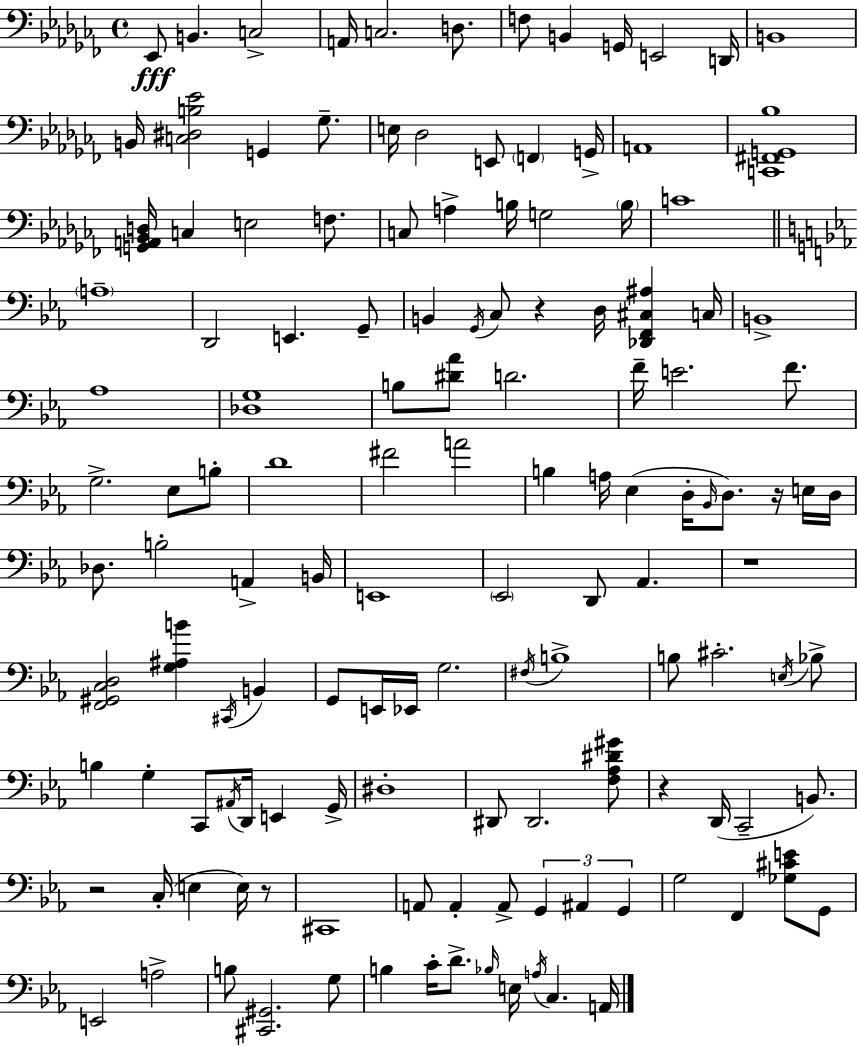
X:1
T:
M:C
L:1/8
K:Abm clef=bass
!fff!E,, =B,,3 !accent!=C,4 | =A,,/2 =C,6 =D,3/2 | =F, =B,,2 =G,,/2 =E,,4 =D,,/2 | =B,,8 |
=B,,/2 [=C,^D,=B,E]4 =G,,2 !tenuto!_G,3/2 | =E,/2 D,4 =E,, =F,,2 !accent!=G,,/2 | =A,,8 | [=C,,^F,,=G,,B,]8 |
[=G,,=A,,B,,=D,]/2 =C,2 =E,4 =F,3/2 | =C, !accent!=A,2 =B,/2 =G,4 =B,/2 | =C8 ||
K:Cm clef=bass
!tenuto!=A,8 | D,,4 =E,,3 !tenuto!G,, | =B,,2 {/G,,/2} C, z2 D,/2 [_D,,F,,^C,^A,]2 =C,/2 | !accent!=B,,8 |
A,8 | [_D,G,]8 | =B, [^DA] =D6 | !tenuto!F/2 =E6 F3/2 |
!accent!G,6 E, .=B, | D8 | ^F4 =A4 | =B,2 =A,/2 (E,2 .D,/2 {_B,,/2} D,3/2) z/2 =E,/2 D,/2 |
_D,3/2 .=B,4 !accent!=A,,2 =B,,/2 | =E,,8 | E,,4 D,, A,,3 | z8 |
[F,,^G,,C,D,]4 [=G,^A,=B]2 {/^C,,/2} =B,,2 | G,, =E,,/2 _E,,/2 G,6 | {/^F,/2} !accent!=B,8 | =B, .^C6 {/=E,/2} !accent!_B, |
=B,2 .G,2 C,, {/^A,,/2} D,,/2 =E,,2 !accent!G,,/2 | .^D,8 | ^D,, ^D,,6 [F,A,^D^G] | z2 (D,,/2 !tenuto!C,,4 =B,,3/2) |
z4 (.C,/2 =E,2 =E,/2) z | ^C,,8 | =A,, .=A,,2 !accent!=A,, (3G,,2 ^A,,2 G,,2 | G,4 F,,2 [_G,^C=E] =G,, |
=E,,4 !accent!=A,4 | =B, [^C,,^G,,]6 =G, | =B,2 .C/2 !accent!D3/2 {_B,/2} =E,/2 {/=A,/2} C,3 =A,,/2 |]